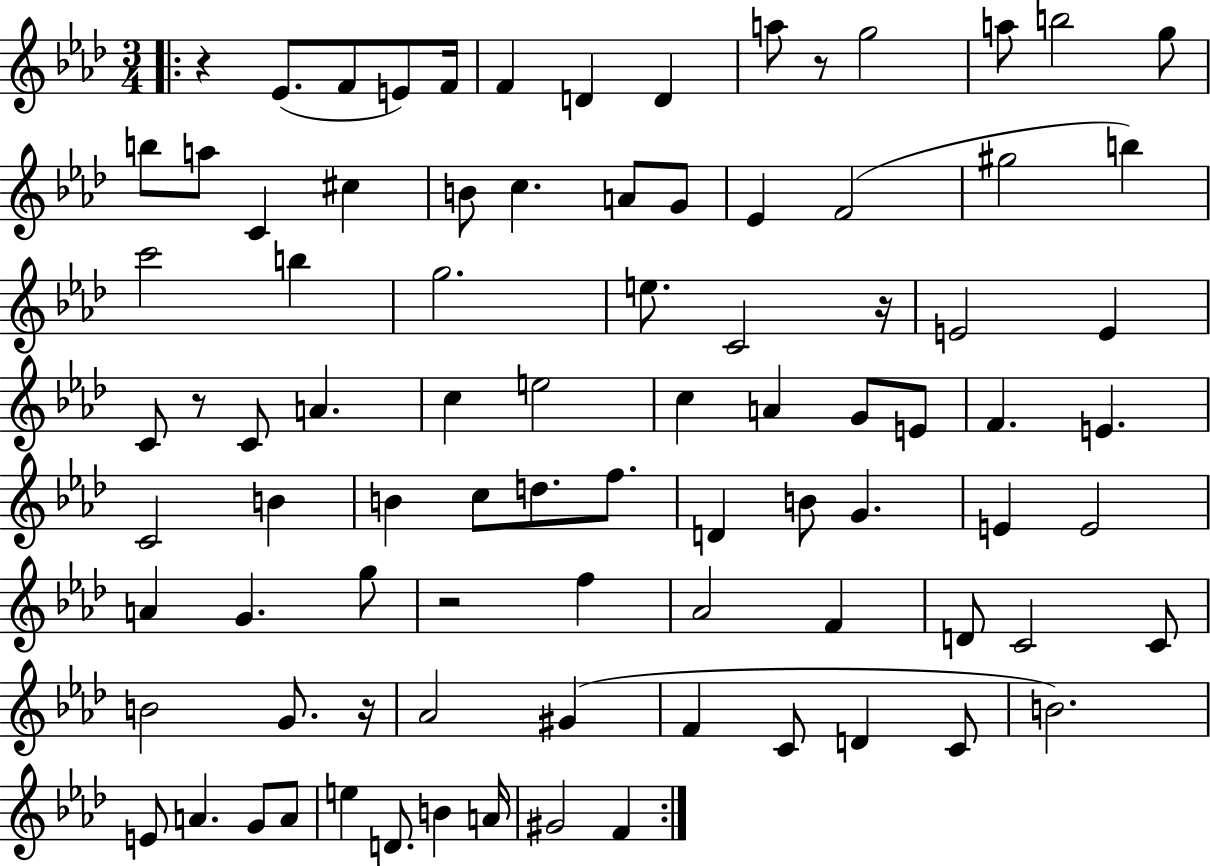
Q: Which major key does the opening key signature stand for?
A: Ab major